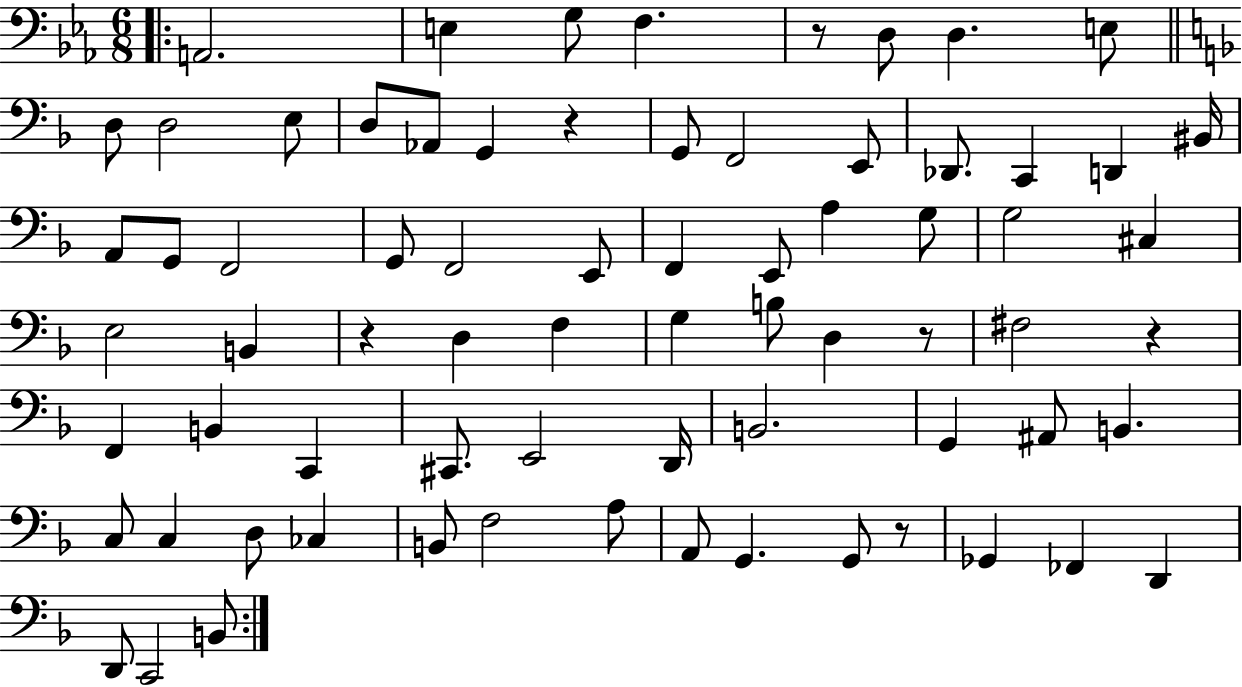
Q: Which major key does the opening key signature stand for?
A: Eb major